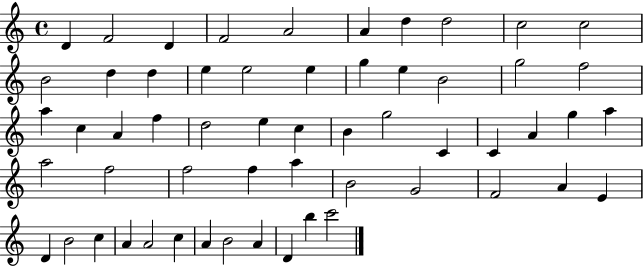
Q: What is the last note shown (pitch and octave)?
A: C6